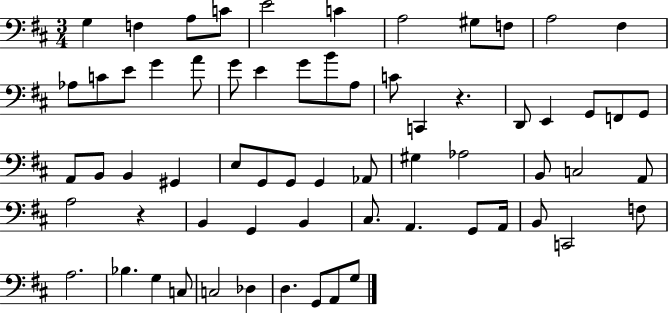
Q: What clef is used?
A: bass